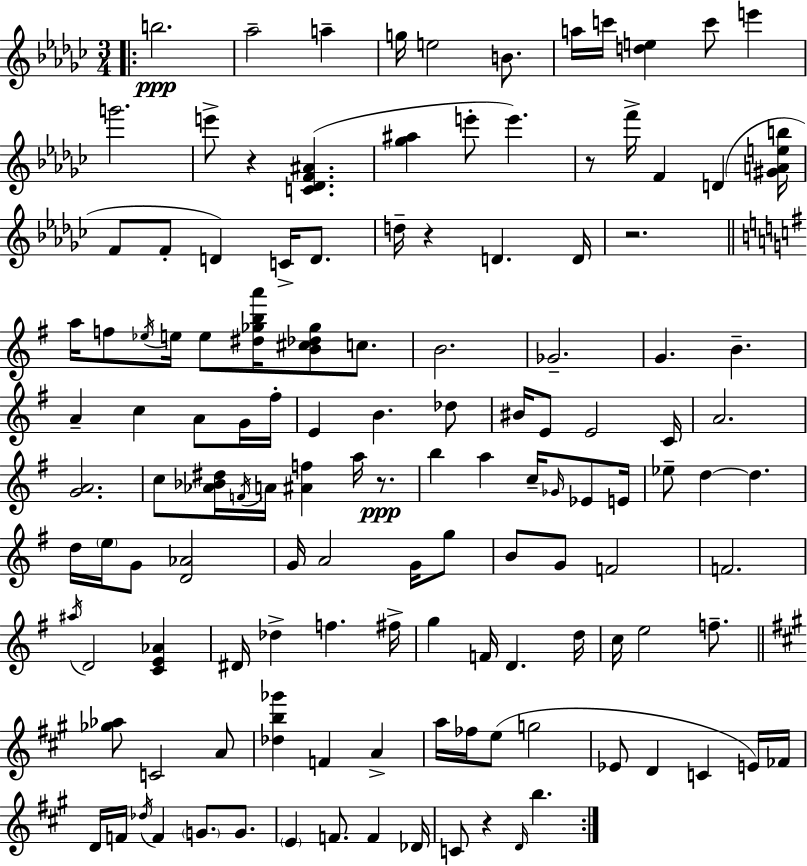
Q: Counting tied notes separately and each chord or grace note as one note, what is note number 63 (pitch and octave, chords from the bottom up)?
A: A5